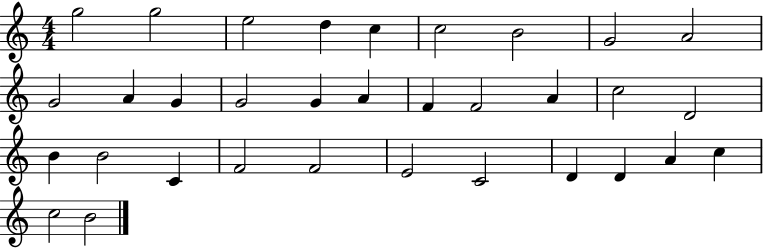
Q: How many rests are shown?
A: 0